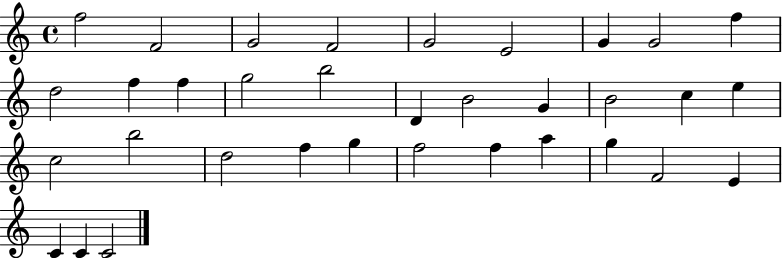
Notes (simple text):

F5/h F4/h G4/h F4/h G4/h E4/h G4/q G4/h F5/q D5/h F5/q F5/q G5/h B5/h D4/q B4/h G4/q B4/h C5/q E5/q C5/h B5/h D5/h F5/q G5/q F5/h F5/q A5/q G5/q F4/h E4/q C4/q C4/q C4/h